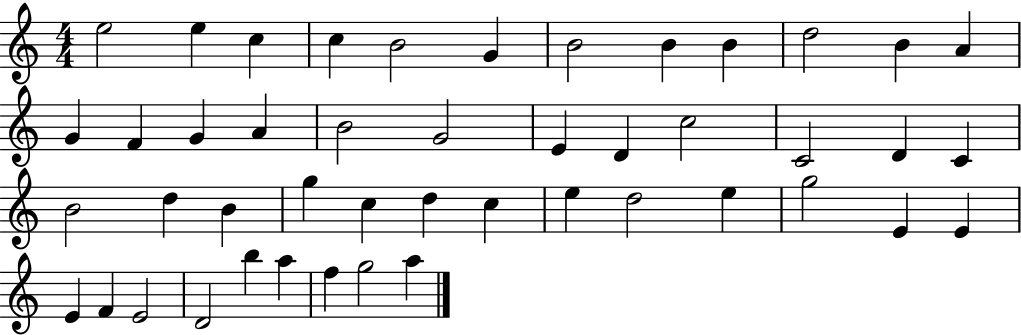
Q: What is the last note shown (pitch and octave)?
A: A5